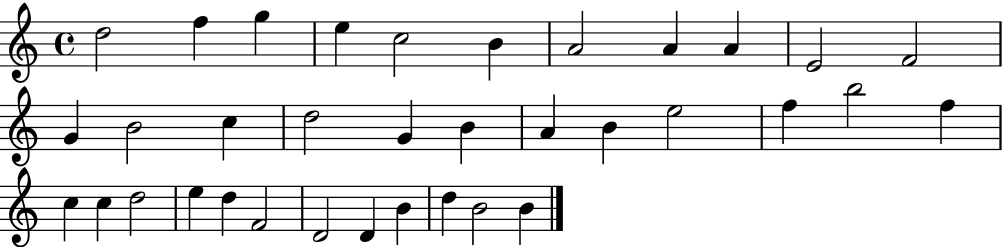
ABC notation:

X:1
T:
M:C
L:1/8
K:C
d4 f2 g2 | e2 c4 B2 | A4 A2 A2 | E4 F4 |
G2 B4 c2 | d4 G2 B2 | A2 B2 e4 | f2 b4 f2 |
c2 c2 d4 | e2 d2 F4 | D4 D2 B2 | d2 B4 B2 |]